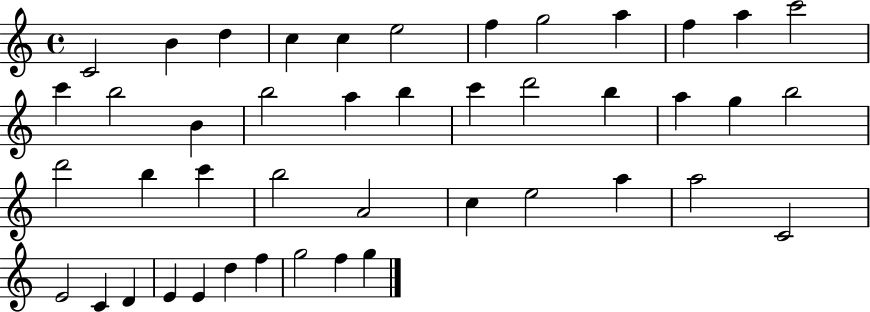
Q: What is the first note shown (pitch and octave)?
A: C4